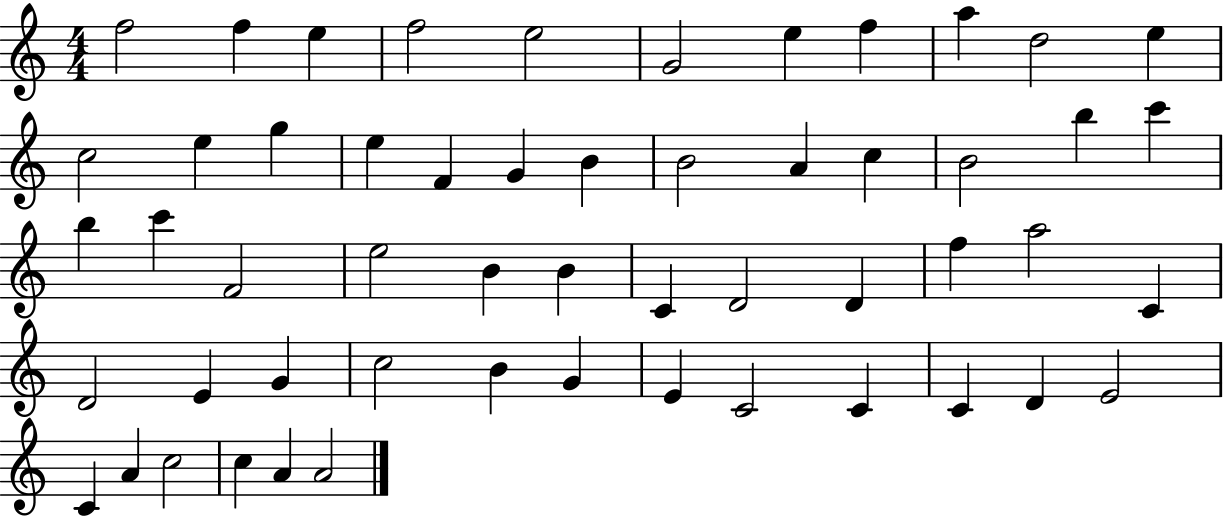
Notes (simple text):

F5/h F5/q E5/q F5/h E5/h G4/h E5/q F5/q A5/q D5/h E5/q C5/h E5/q G5/q E5/q F4/q G4/q B4/q B4/h A4/q C5/q B4/h B5/q C6/q B5/q C6/q F4/h E5/h B4/q B4/q C4/q D4/h D4/q F5/q A5/h C4/q D4/h E4/q G4/q C5/h B4/q G4/q E4/q C4/h C4/q C4/q D4/q E4/h C4/q A4/q C5/h C5/q A4/q A4/h